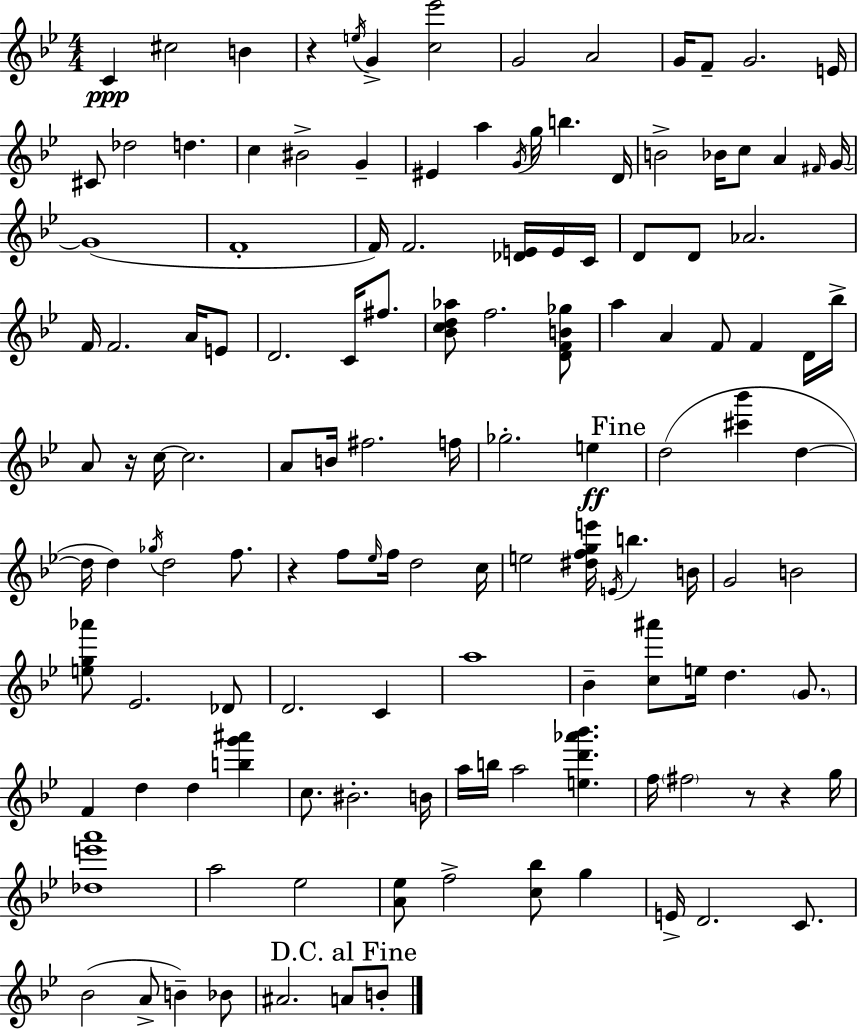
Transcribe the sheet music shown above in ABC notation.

X:1
T:
M:4/4
L:1/8
K:Bb
!ppp!C2 ^c4 =B2 | z2 {/=e/2} !accent!G2 [c_e']4 | G4 A4 | G/2 !tenuto!F G6 =E/2 |
^C _d4 =d3 | c2 !accent!^B4 !tenuto!G2 | ^E2 a2 {/G/2} g/2 =b3 D/2 | !accent!=B4 _B/2 c A2 {^F/2} G/2- |
(G8 | .F8 | F/2) F6 [_D=E]/2 =E/2 C/2 | D D _A6 |
F/2 F6 A/2 =E | D6 C/2 ^f3/2 | [Bcd_a] f6 [DF=B_g] | a2 A2 F F2 D/2 !accent!b/2 |
A z/2 c/2- c6 | A =B/2 ^f6 =f/2 | ._g6 !ff!=e2 "^Fine"| (d4 [^c'b']2 d2- |
d/2 d2) {/_g/2} d4 f3/2 | z2 f {e/2} f/2 d4 c/2 | =e4 [^dfg=e']/2 {/=E/2} =b3 =B/2 | G4 =B4 |
[=eg_a'] _E6 _D | D6 C2 | a8 | !tenuto!B2 [c^a'] =e/2 d3 G3/2 |
F2 d2 d2 [=bg'^a']2 | c3/2 .^B6 =B/2 | a/2 =b/2 a4 [=ed'_a'_b']3 | f/2 ^f4 z z2 g/2 |
[_d=e'a']8 | a4 e4 | [Ae] !accent!f4 [cb] g2 | !accent!=E/2 D6 C3/2 |
(B4 !accent!A !tenuto!=B2) _B | ^A6 =A .=B "^D.C. al Fine"|]